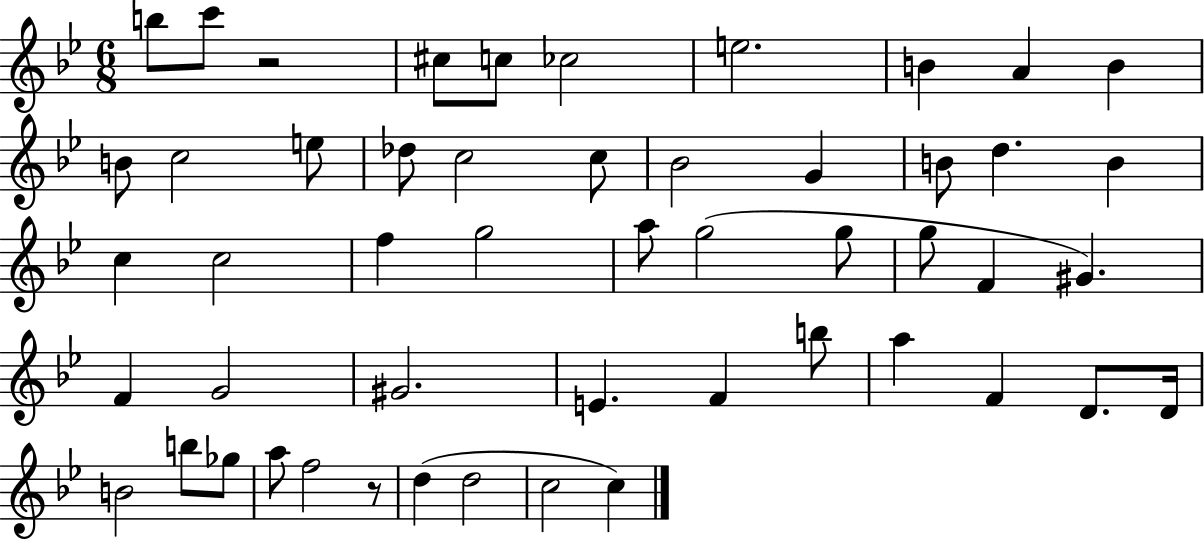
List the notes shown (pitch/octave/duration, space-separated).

B5/e C6/e R/h C#5/e C5/e Cb5/h E5/h. B4/q A4/q B4/q B4/e C5/h E5/e Db5/e C5/h C5/e Bb4/h G4/q B4/e D5/q. B4/q C5/q C5/h F5/q G5/h A5/e G5/h G5/e G5/e F4/q G#4/q. F4/q G4/h G#4/h. E4/q. F4/q B5/e A5/q F4/q D4/e. D4/s B4/h B5/e Gb5/e A5/e F5/h R/e D5/q D5/h C5/h C5/q